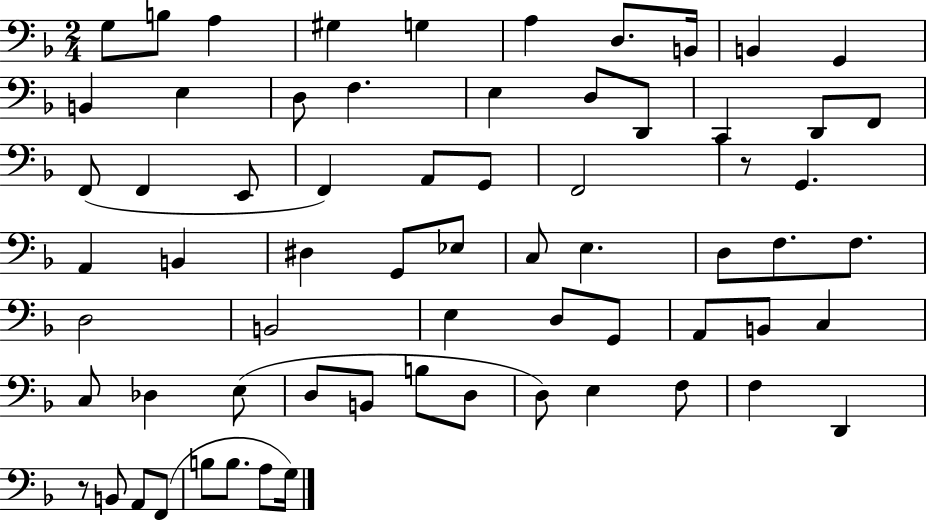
X:1
T:
M:2/4
L:1/8
K:F clef=bass
G, =B, A,2 | ^G,2 =G,2 | A,2 D,3/2 =B,,/2 | =B,,2 G,,2 |
=B,,2 E,2 | D, F,3 | E,2 D, D,, | C,,2 D,, F,, |
(F,, F,,2 E,, | F,,2) A,, G,, | F,,4 | z G,,3 |
A,,2 =B,,2 | ^D,2 G,, _E, | C, E,3 | D, F,3/2 F,3/2 |
D,4 | =B,,4 | E,2 D, G,, | A,, =B,, C,2 |
C, _D,2 (E, | D, =B,, =B, D, | D,) E,2 F, | F,2 D,,2 |
z =B,, A,, (F,, | =B, =B,3/2 A, G,/2) |]